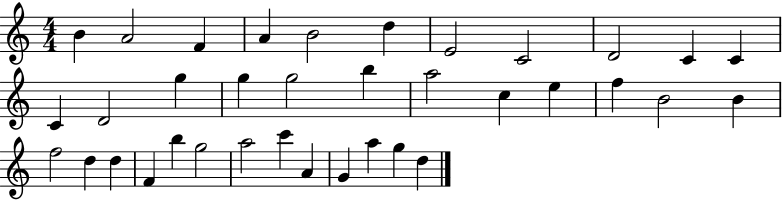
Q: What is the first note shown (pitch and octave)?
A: B4